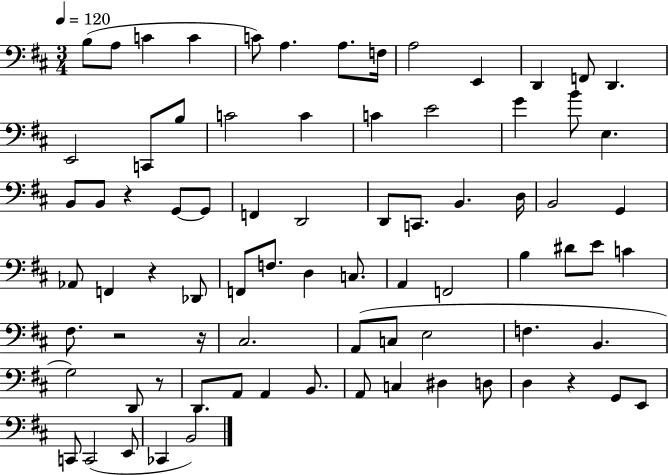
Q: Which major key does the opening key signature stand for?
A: D major